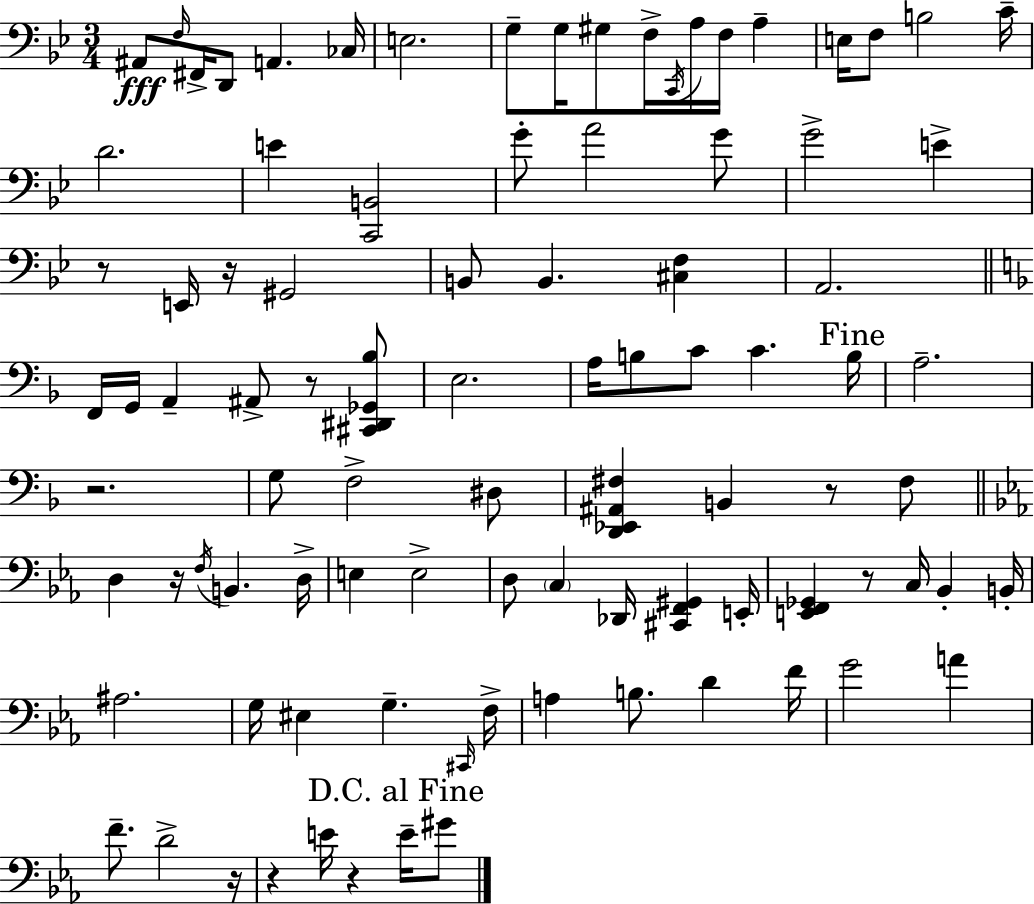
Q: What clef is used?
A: bass